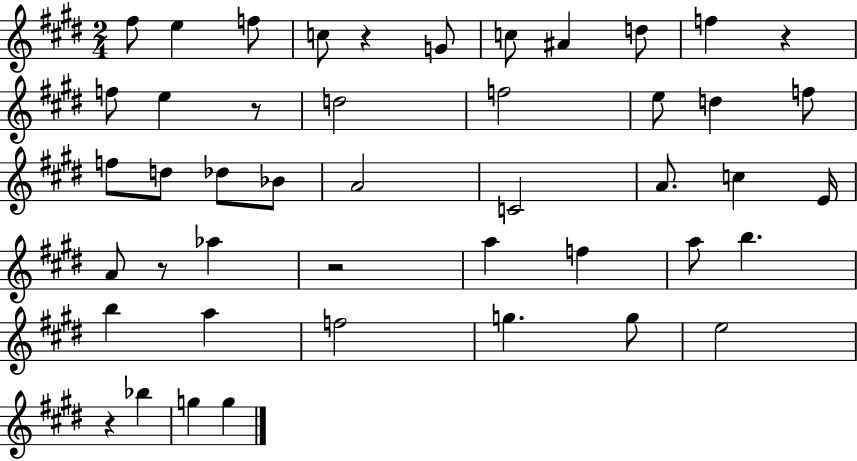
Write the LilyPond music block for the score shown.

{
  \clef treble
  \numericTimeSignature
  \time 2/4
  \key e \major
  fis''8 e''4 f''8 | c''8 r4 g'8 | c''8 ais'4 d''8 | f''4 r4 | \break f''8 e''4 r8 | d''2 | f''2 | e''8 d''4 f''8 | \break f''8 d''8 des''8 bes'8 | a'2 | c'2 | a'8. c''4 e'16 | \break a'8 r8 aes''4 | r2 | a''4 f''4 | a''8 b''4. | \break b''4 a''4 | f''2 | g''4. g''8 | e''2 | \break r4 bes''4 | g''4 g''4 | \bar "|."
}